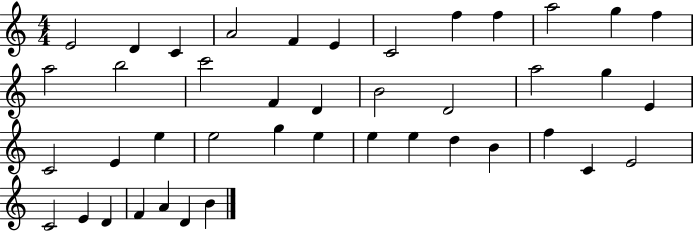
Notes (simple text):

E4/h D4/q C4/q A4/h F4/q E4/q C4/h F5/q F5/q A5/h G5/q F5/q A5/h B5/h C6/h F4/q D4/q B4/h D4/h A5/h G5/q E4/q C4/h E4/q E5/q E5/h G5/q E5/q E5/q E5/q D5/q B4/q F5/q C4/q E4/h C4/h E4/q D4/q F4/q A4/q D4/q B4/q